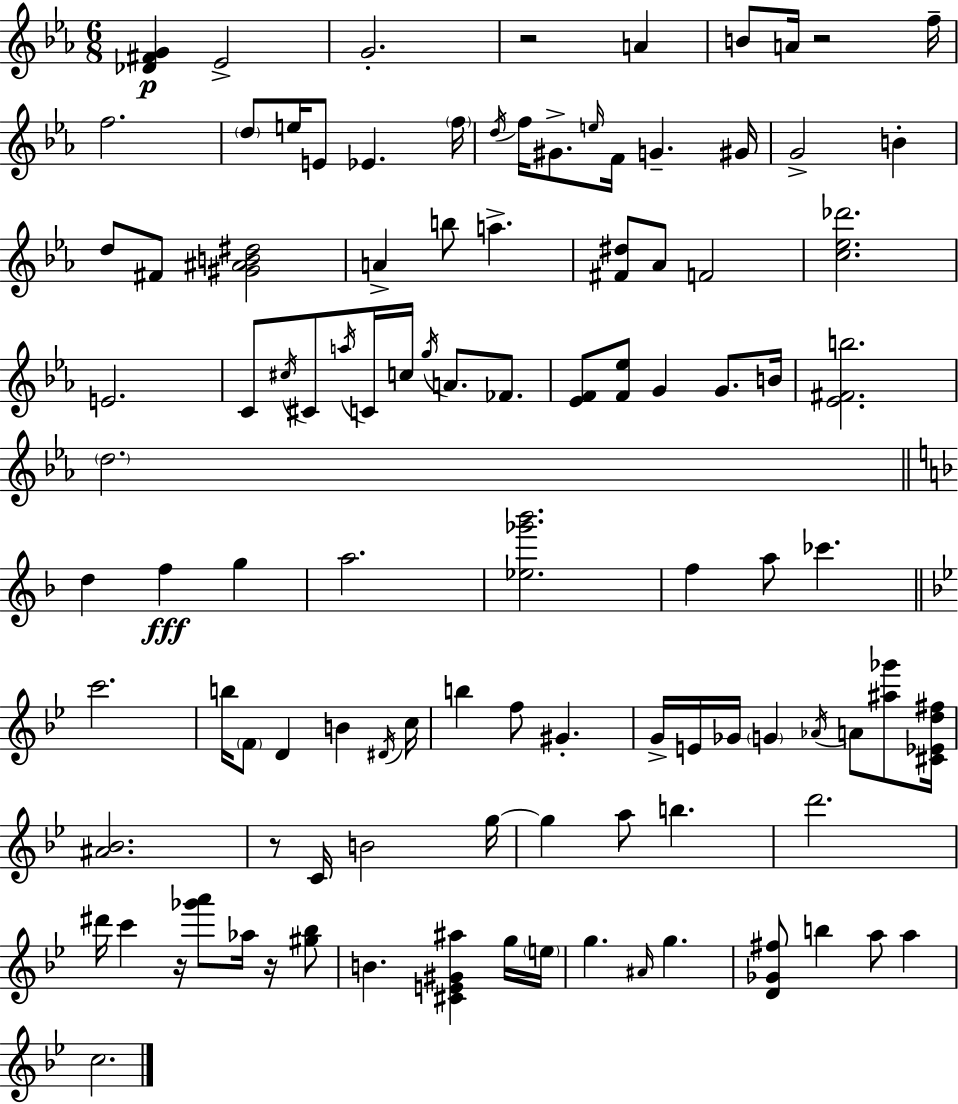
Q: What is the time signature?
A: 6/8